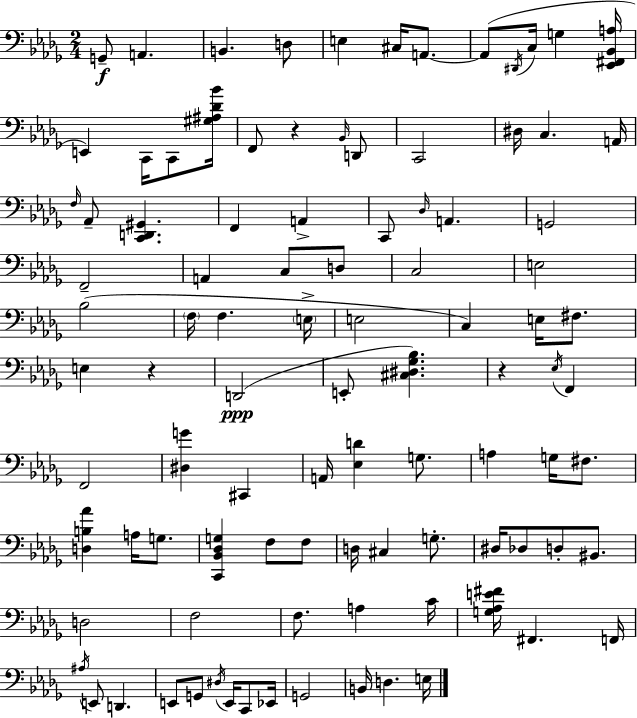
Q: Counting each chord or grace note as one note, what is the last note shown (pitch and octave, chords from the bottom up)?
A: E3